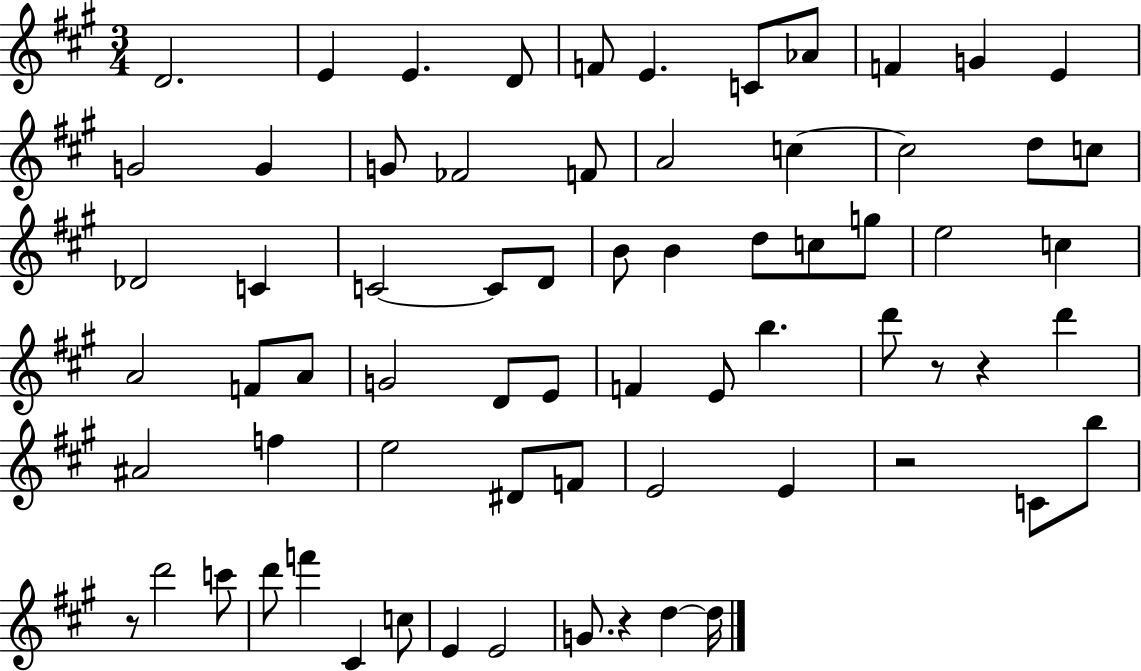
D4/h. E4/q E4/q. D4/e F4/e E4/q. C4/e Ab4/e F4/q G4/q E4/q G4/h G4/q G4/e Fb4/h F4/e A4/h C5/q C5/h D5/e C5/e Db4/h C4/q C4/h C4/e D4/e B4/e B4/q D5/e C5/e G5/e E5/h C5/q A4/h F4/e A4/e G4/h D4/e E4/e F4/q E4/e B5/q. D6/e R/e R/q D6/q A#4/h F5/q E5/h D#4/e F4/e E4/h E4/q R/h C4/e B5/e R/e D6/h C6/e D6/e F6/q C#4/q C5/e E4/q E4/h G4/e. R/q D5/q D5/s